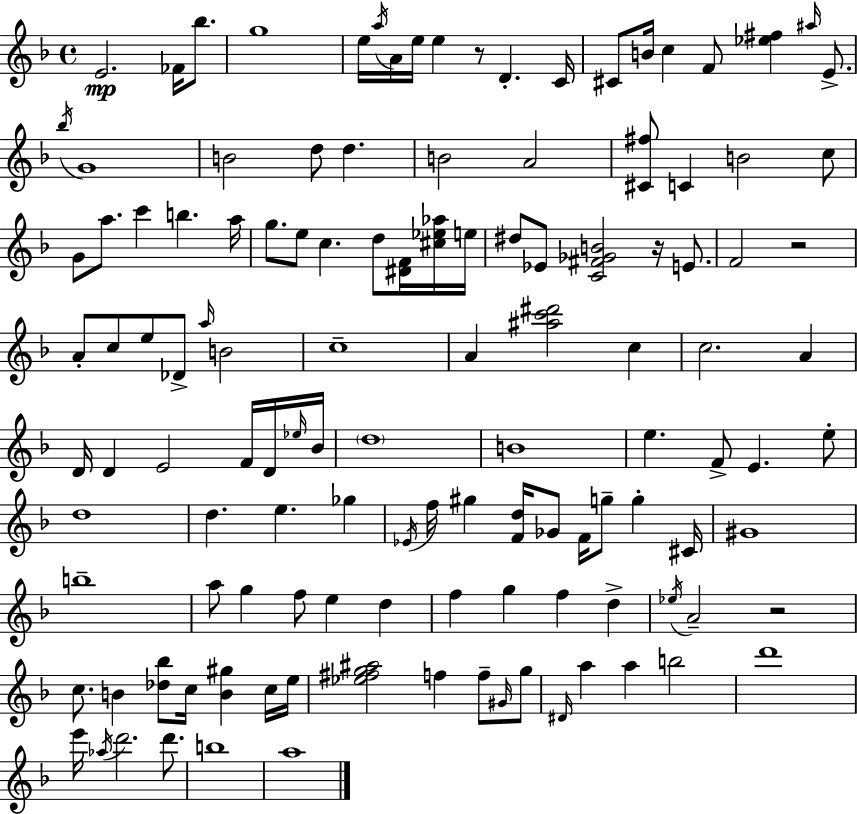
E4/h. Fb4/s Bb5/e. G5/w E5/s {A5/s} A4/s E5/s E5/q R/e D4/q. C4/s C#4/e B4/s C5/q F4/e [Eb5,F#5]/q {A#5/s} E4/e. {Bb5/s} G4/w B4/h D5/e D5/q. B4/h A4/h [C#4,F#5]/e C4/q B4/h C5/e G4/e A5/e. C6/q B5/q. A5/s G5/e. E5/e C5/q. D5/e [D#4,F4]/s [C#5,Eb5,Ab5]/s E5/s D#5/e Eb4/e [C4,F#4,Gb4,B4]/h R/s E4/e. F4/h R/h A4/e C5/e E5/e Db4/e {A5/s} B4/h C5/w A4/q [A#5,C6,D#6]/h C5/q C5/h. A4/q D4/s D4/q E4/h F4/s D4/s {Eb5/s} Bb4/s D5/w B4/w E5/q. F4/e E4/q. E5/e D5/w D5/q. E5/q. Gb5/q {Eb4/s} F5/s G#5/q [F4,D5]/s Gb4/e F4/s G5/e G5/q C#4/s G#4/w B5/w A5/e G5/q F5/e E5/q D5/q F5/q G5/q F5/q D5/q {Eb5/s} A4/h R/h C5/e. B4/q [Db5,Bb5]/e C5/s [B4,G#5]/q C5/s E5/s [Eb5,F#5,G5,A#5]/h F5/q F5/e {G#4/s} G5/e {D#4/s} A5/q A5/q B5/h D6/w E6/s {Ab5/s} D6/h. D6/e. B5/w A5/w